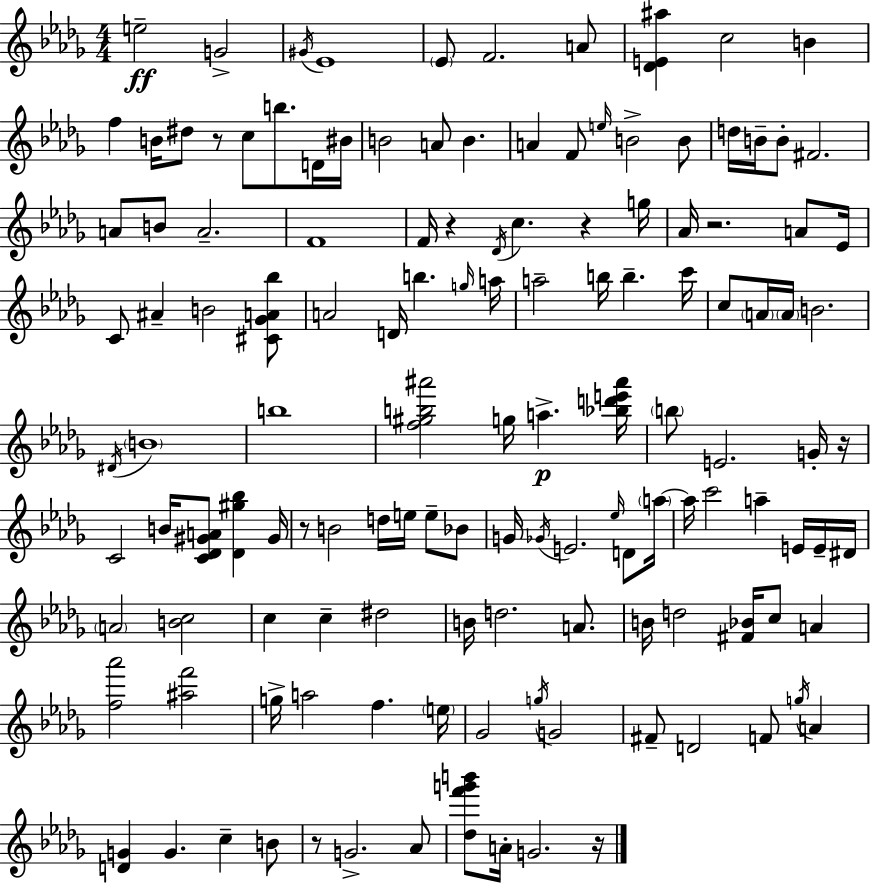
{
  \clef treble
  \numericTimeSignature
  \time 4/4
  \key bes \minor
  e''2--\ff g'2-> | \acciaccatura { gis'16 } ees'1 | \parenthesize ees'8 f'2. a'8 | <des' e' ais''>4 c''2 b'4 | \break f''4 b'16 dis''8 r8 c''8 b''8. d'16 bis'16 | b'2 a'8 b'4. | a'4 f'8 \grace { e''16 } b'2-> b'8 | d''16 b'16-- b'8-. fis'2. | \break a'8 b'8 a'2.-- | f'1 | f'16 r4 \acciaccatura { des'16 } c''4. r4 g''16 | aes'16 r2. a'8 ees'16 | \break c'8 ais'4-- b'2 <cis' ges' a' bes''>8 | a'2 d'16 b''4. \grace { g''16 } a''16 | a''2-- b''16 b''4.-- c'''16 | c''8 \parenthesize a'16 \parenthesize a'16 b'2. | \break \acciaccatura { dis'16 } \parenthesize b'1 | b''1 | <f'' gis'' b'' ais'''>2 g''16 a''4.->\p <bes'' d''' e''' ais'''>16 | \parenthesize b''8 e'2. g'16-. r16 | \break c'2 b'16 <c' des' gis' a'>8 <des' gis'' bes''>4 gis'16 | r8 b'2 d''16 e''16 e''8-- bes'8 | g'16 \acciaccatura { ges'16 } e'2. \grace { ees''16 } d'8 \parenthesize a''16~ | a''16 c'''2 a''4-- e'16 e'16-- dis'16 | \break \parenthesize a'2 <b' c''>2 | c''4 c''4-- dis''2 | b'16 d''2. a'8. | b'16 d''2 <fis' bes'>16 c''8 a'4 | \break <f'' aes'''>2 <ais'' f'''>2 | g''16-> a''2 f''4. \parenthesize e''16 | ges'2 \acciaccatura { g''16 } g'2 | fis'8-- d'2 f'8 \acciaccatura { g''16 } a'4 | \break <d' g'>4 g'4. c''4-- b'8 | r8 g'2.-> aes'8 | <des'' f''' g''' b'''>8 a'16-. g'2. r16 | \bar "|."
}